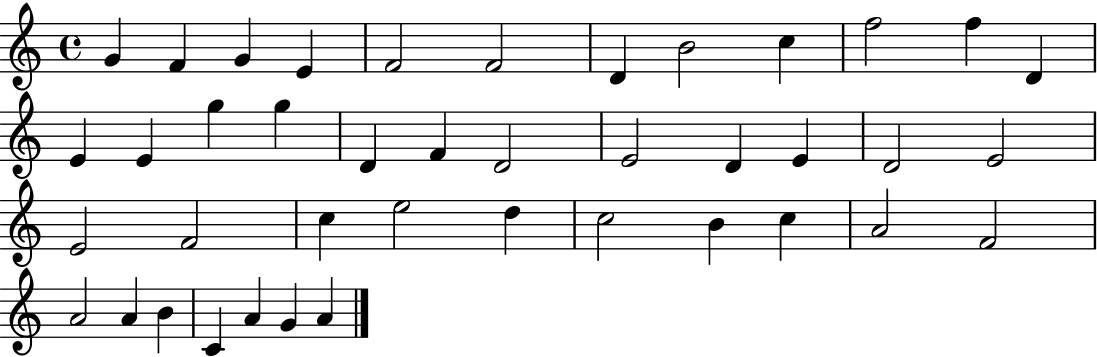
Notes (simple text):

G4/q F4/q G4/q E4/q F4/h F4/h D4/q B4/h C5/q F5/h F5/q D4/q E4/q E4/q G5/q G5/q D4/q F4/q D4/h E4/h D4/q E4/q D4/h E4/h E4/h F4/h C5/q E5/h D5/q C5/h B4/q C5/q A4/h F4/h A4/h A4/q B4/q C4/q A4/q G4/q A4/q